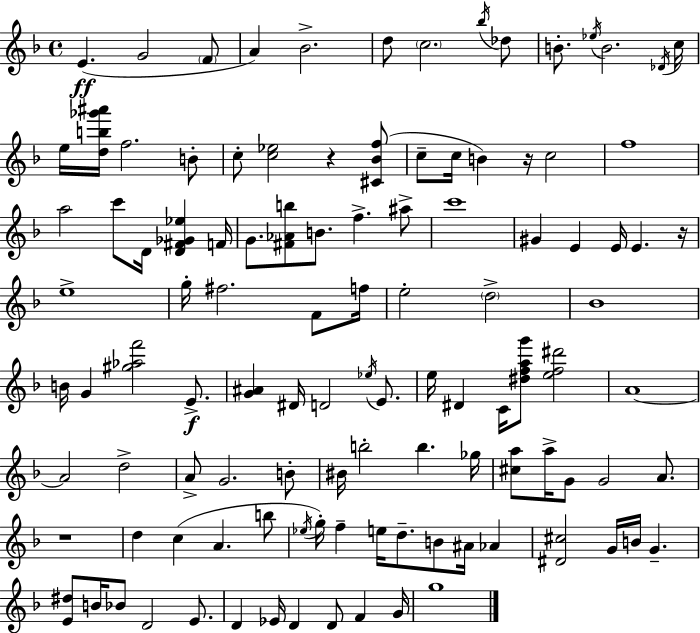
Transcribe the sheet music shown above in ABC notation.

X:1
T:
M:C
L:1/8
K:Dm
(!ff!E3 G4 F | A2) !accent!B6 | d c6 {/b/2} _d | .=B3/2 {/_e/2} =B6 {/_D/2} c/2 |
e/2 [d=b_g'^a']/2 f6 .=B | .c [c_e]4 z2 ([^CBf] | !tenuto!c c/2 =B2) z/2 c4 | f8 |
a4 c' D/2 [D^F_G_e]2 =F/2 | G3/2 [^F_A=b] =B3/2 !accent!=f3 !accent!^a | c'8 | ^G2 E2 E/2 E3 z/2 |
!accent!e8 | .g/2 ^f6 =F =f/2 | .e4 !accent!d4 | B8 |
=B/2 G2 [^g_af']4 !f!!accent!E3/2 | [G^A]2 ^D/2 =D4 {/_e/2} =E3/2 | e/2 ^D2 C/2 [^dfag'] [ef^d']4 | A8- |
A4 !accent!d4 | !accent!A G6 .=B | ^B/2 .=b4 =b3 _g/2 | [^ca] !accent!a/2 G G4 A3/2 |
z8 | d2 (c2 A3 =b | {/_e/2} .g/2) !tenuto!f2 =e/2 !tenuto!d3/2 =B ^A/2 _A2 | [^D^c]4 G/2 =B/2 !tenuto!G3 |
[E^d] =B/2 _B =D4 E3/2 | D2 _E/2 D2 D F2 G/2 | g8 |]